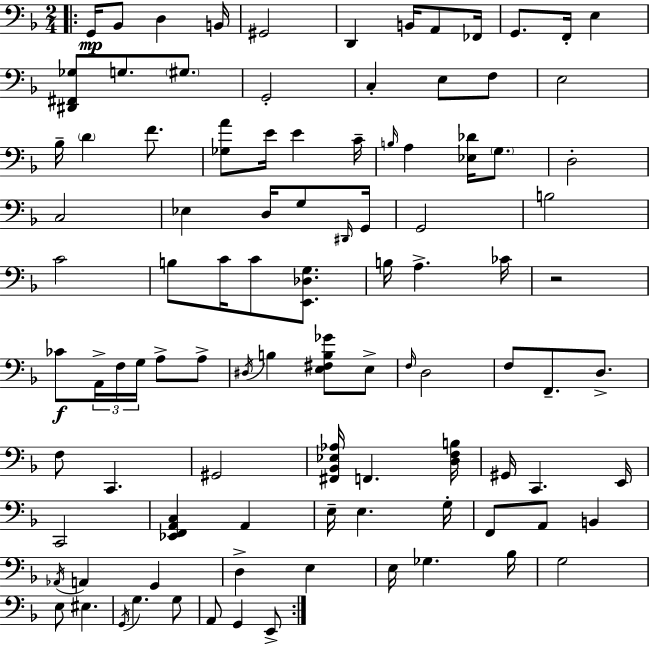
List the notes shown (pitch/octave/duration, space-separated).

G2/s Bb2/e D3/q B2/s G#2/h D2/q B2/s A2/e Fb2/s G2/e. F2/s E3/q [D#2,F#2,Gb3]/e G3/e. G#3/e. G2/h C3/q E3/e F3/e E3/h Bb3/s D4/q F4/e. [Gb3,A4]/e E4/s E4/q C4/s {B3/s} A3/q [Eb3,Db4]/s G3/e. D3/h C3/h Eb3/q D3/s G3/e {D#2/s} G2/s G2/h B3/h C4/h B3/e C4/s C4/e [E2,Db3,G3]/e. B3/s A3/q. Cb4/s R/h Cb4/e 3(A2/s F3/s G3/s) A3/e A3/e {D#3/s} B3/q [E3,F#3,B3,Gb4]/e E3/e {F3/s} D3/h F3/e F2/e. D3/e. F3/e C2/q. G#2/h [F#2,Bb2,Eb3,Ab3]/s F2/q. [D3,F3,B3]/s G#2/s C2/q. E2/s C2/h [Eb2,F2,A2,C3]/q A2/q E3/s E3/q. G3/s F2/e A2/e B2/q {Ab2/s} A2/q G2/q D3/q E3/q E3/s Gb3/q. Bb3/s G3/h E3/e E#3/q. {G2/s} G3/q. G3/e A2/e G2/q E2/e